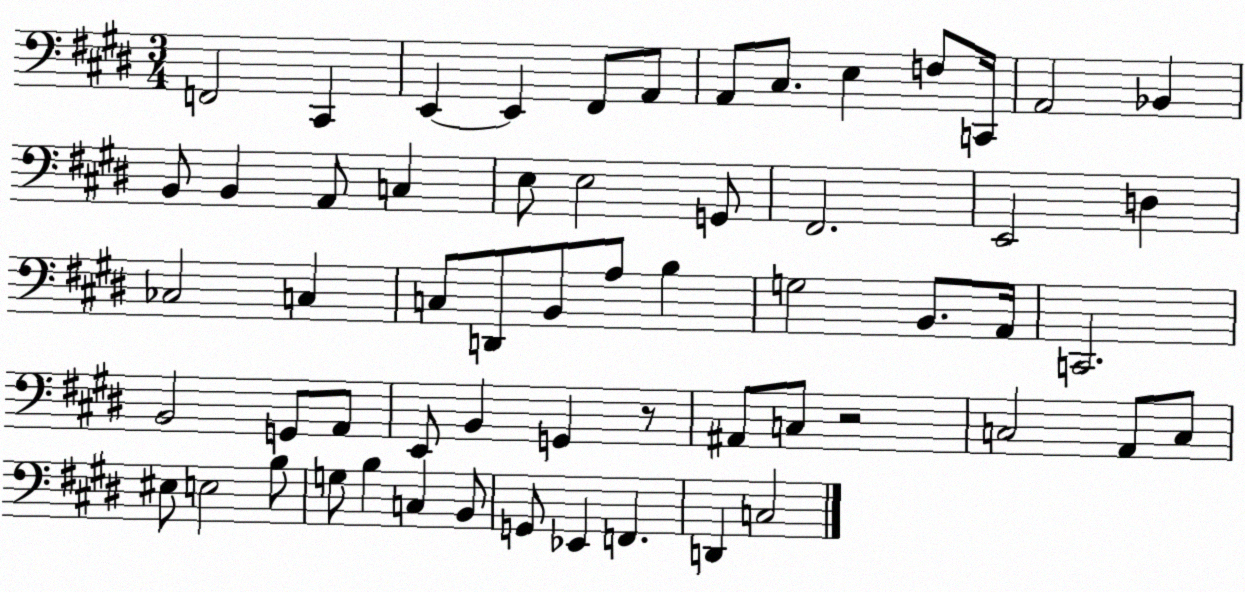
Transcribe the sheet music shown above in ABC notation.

X:1
T:
M:3/4
L:1/8
K:E clef=bass
=F,,4 C,,2 | E,,2- E,,2 F,, A,, | A,, C,3/2 E,2 =F, =C,,/2 | A,,4 _B,,2 |
B,, B,,2 A,, =C,2 | E, E,4 =G,, | F,,6 | E,,4 =D,2 |
_C,4 =C,2 | =C, =D,, B,, A, B,2 | =G,4 B,,3/2 A,,/2 | =C,,6 |
B,,4 =G,, A,, | E,, B,,2 =G,,2 z | ^A,, =C, z4 | =C,4 A,, =C, |
^E, =E,4 B, | =G, B,2 =C,2 B,, | =G,, _E,,2 =F,,3 | =D,,2 =C,4 |]